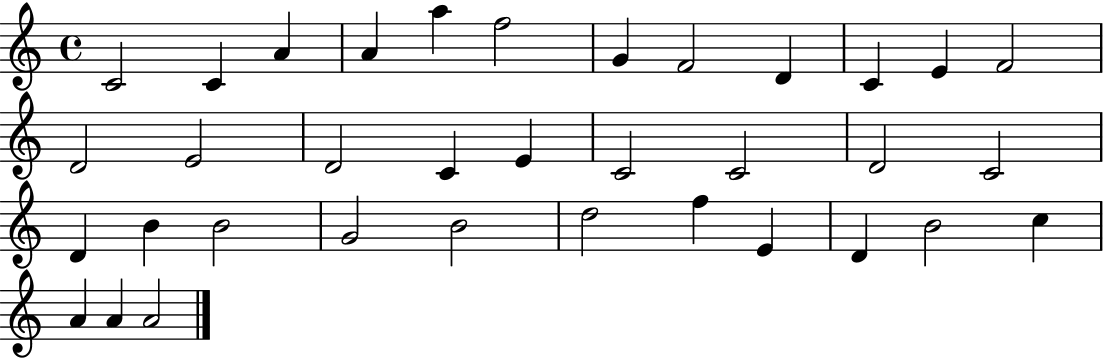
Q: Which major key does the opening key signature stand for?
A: C major